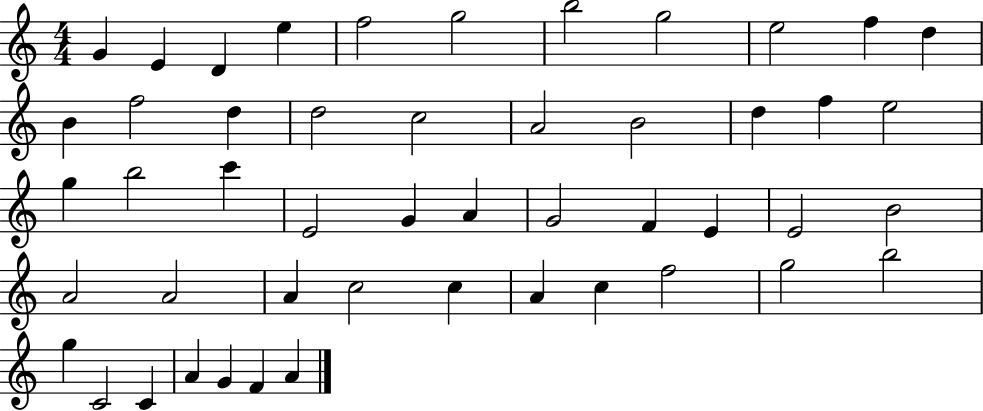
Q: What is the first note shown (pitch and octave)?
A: G4